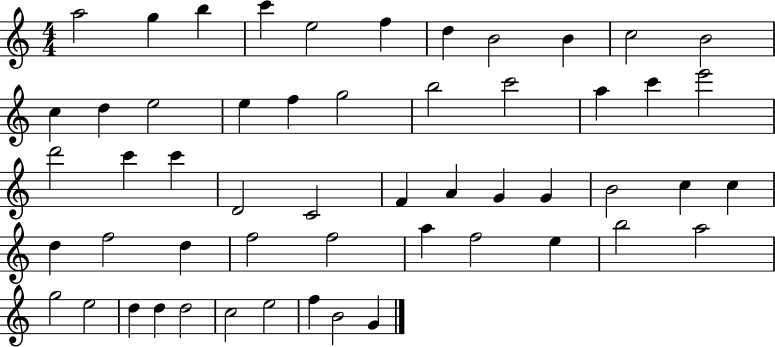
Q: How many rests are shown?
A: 0